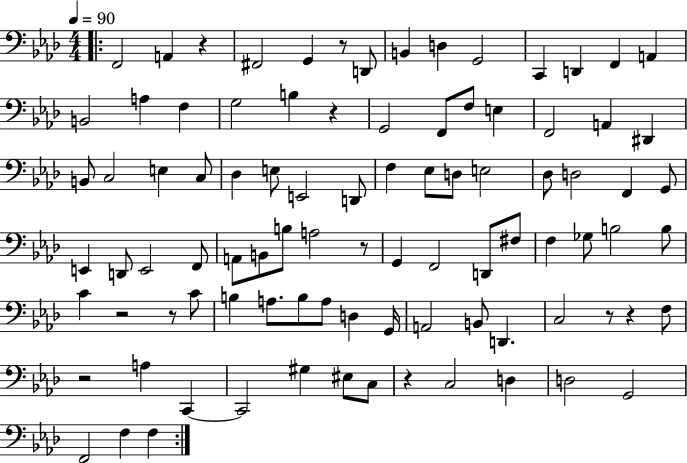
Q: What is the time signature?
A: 4/4